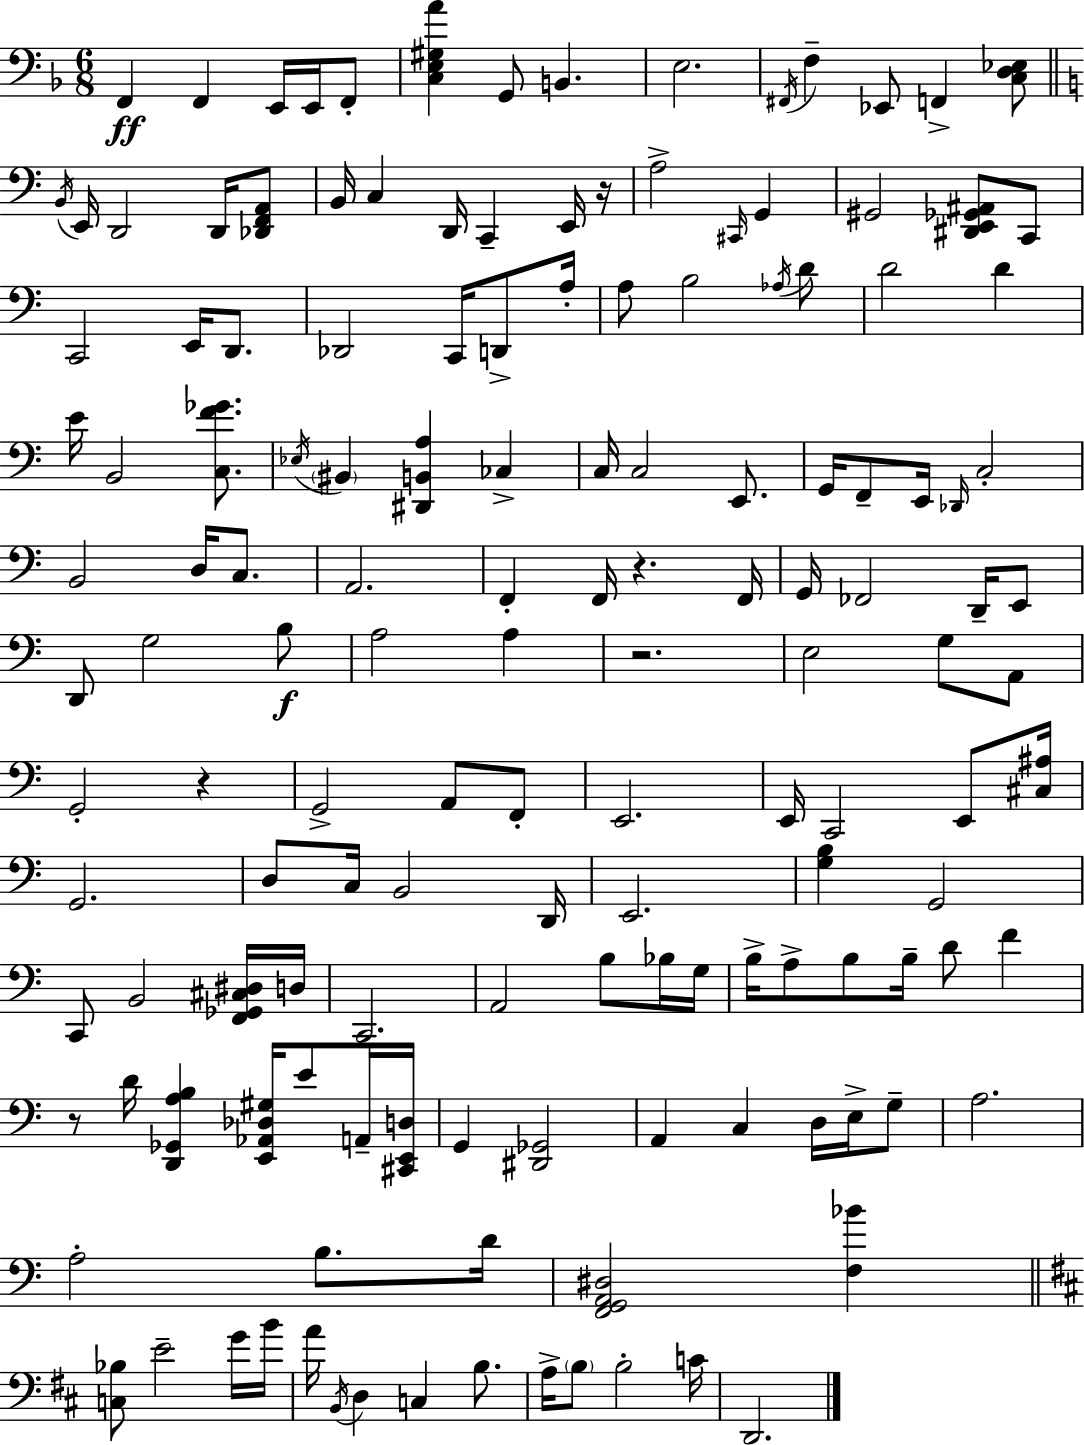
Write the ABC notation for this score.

X:1
T:
M:6/8
L:1/8
K:F clef=bass
!ff!F,,2 F,,2 E,,/2 E,,/2 .F,, | [C,E,^G,A]2 =G,, =B,,3 | E,6 | {/^F,,/2} !tenuto!=F,2 _E,, !accent!=F,,2 [C,D,_E,] ||
K:C clef=bass
{/B,,/2} E,,/2 D,,4 D,,/2 [_D,,F,,A,,] | B,,/2 C,2 D,,/2 !tenuto!C,,2 E,,/2 z/2 | !accent!A,4 {^C,,/2} G,,2 | ^G,,4 [^D,,E,,_G,,^A,,] C,, |
C,,4 E,,/2 D,,3/2 | _D,,4 C,,/2 !accent!=D,, .A,/2 | A, B,4 {/_A,/2} D | D4 D2 |
E/2 B,,4 [C,F_G]3/2 | {/_E,/2} ^B,,2 [^D,,=B,,A,]2 !accent!_C,2 | C,/2 C,4 E,,3/2 | G,,/2 !tenuto!F,, E,,/2 {_D,,/2} .C,4 |
B,,4 D,/2 C,3/2 | A,,6 | .F,,2 F,,/2 z3 F,,/2 | G,,/2 _F,,4 !tenuto!D,,/2 E,, |
D,, G,4 !f!B, | A,4 A,2 | z6 | E,4 G, A,, |
.G,,4 z2 | !accent!G,,4 A,, .F,, | E,,6 | E,,/2 C,,4 E,, [^C,^A,]/2 |
G,,6 | D, C,/2 B,,4 D,,/2 | E,,6 | [G,B,]2 G,,4 |
C,, B,,4 [F,,_G,,^C,^D,]/2 =D,/2 | C,,6 | A,,4 B, _B,/2 G,/2 | !accent!B,/2 !accent!A, B, !tenuto!B,/2 D F2 |
z D/2 [D,,_G,,A,B,]2 [E,,_A,,_D,^G,]/2 E !tenuto!=A,,/2 [^C,,E,,=D,]/2 | G,,2 [^D,,_G,,]4 | A,,2 C,2 D,/2 !accent!E,/2 !tenuto!G, | A,6 |
.A,4 B,3/2 D/2 | [F,,G,,A,,^D,]4 [F,_B]2 ||
K:D clef=bass
[=C,_B,] !tenuto!E4 G/2 =B/2 | A/2 {/B,,/2} D,2 =C,2 B,3/2 | !accent!A,/2 B, .B,4 =C/2 | D,,6 |]